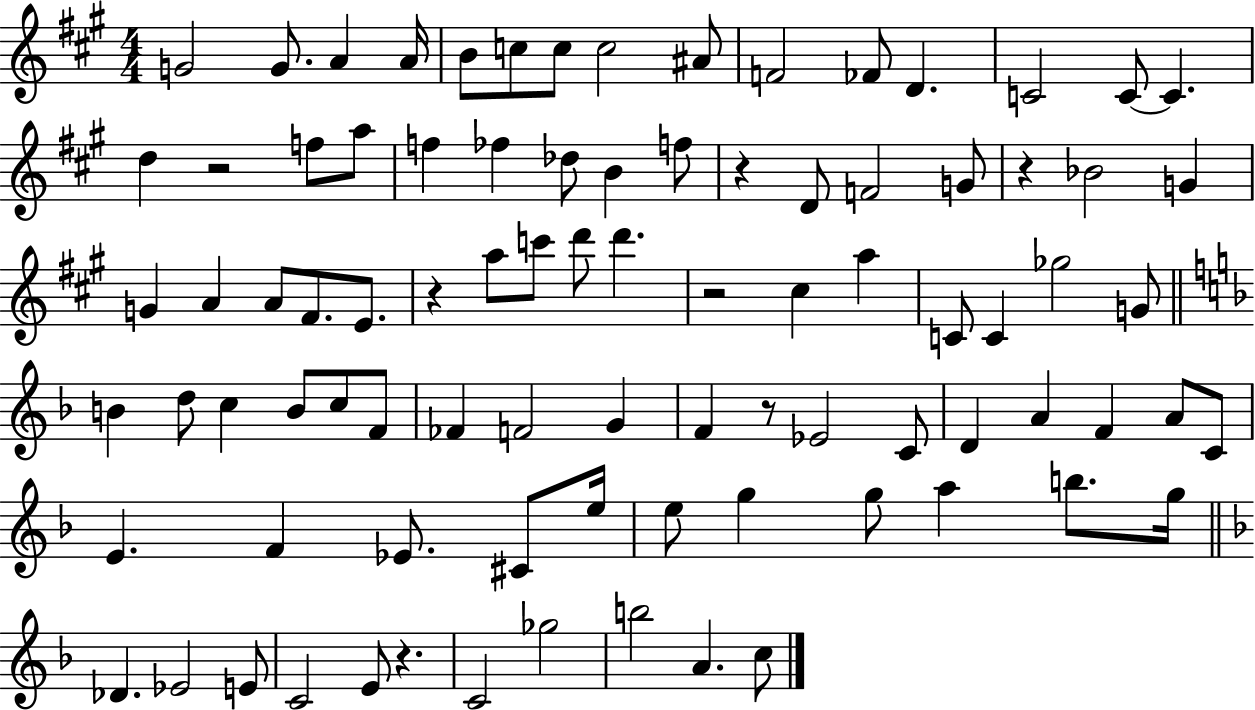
G4/h G4/e. A4/q A4/s B4/e C5/e C5/e C5/h A#4/e F4/h Fb4/e D4/q. C4/h C4/e C4/q. D5/q R/h F5/e A5/e F5/q Fb5/q Db5/e B4/q F5/e R/q D4/e F4/h G4/e R/q Bb4/h G4/q G4/q A4/q A4/e F#4/e. E4/e. R/q A5/e C6/e D6/e D6/q. R/h C#5/q A5/q C4/e C4/q Gb5/h G4/e B4/q D5/e C5/q B4/e C5/e F4/e Fb4/q F4/h G4/q F4/q R/e Eb4/h C4/e D4/q A4/q F4/q A4/e C4/e E4/q. F4/q Eb4/e. C#4/e E5/s E5/e G5/q G5/e A5/q B5/e. G5/s Db4/q. Eb4/h E4/e C4/h E4/e R/q. C4/h Gb5/h B5/h A4/q. C5/e